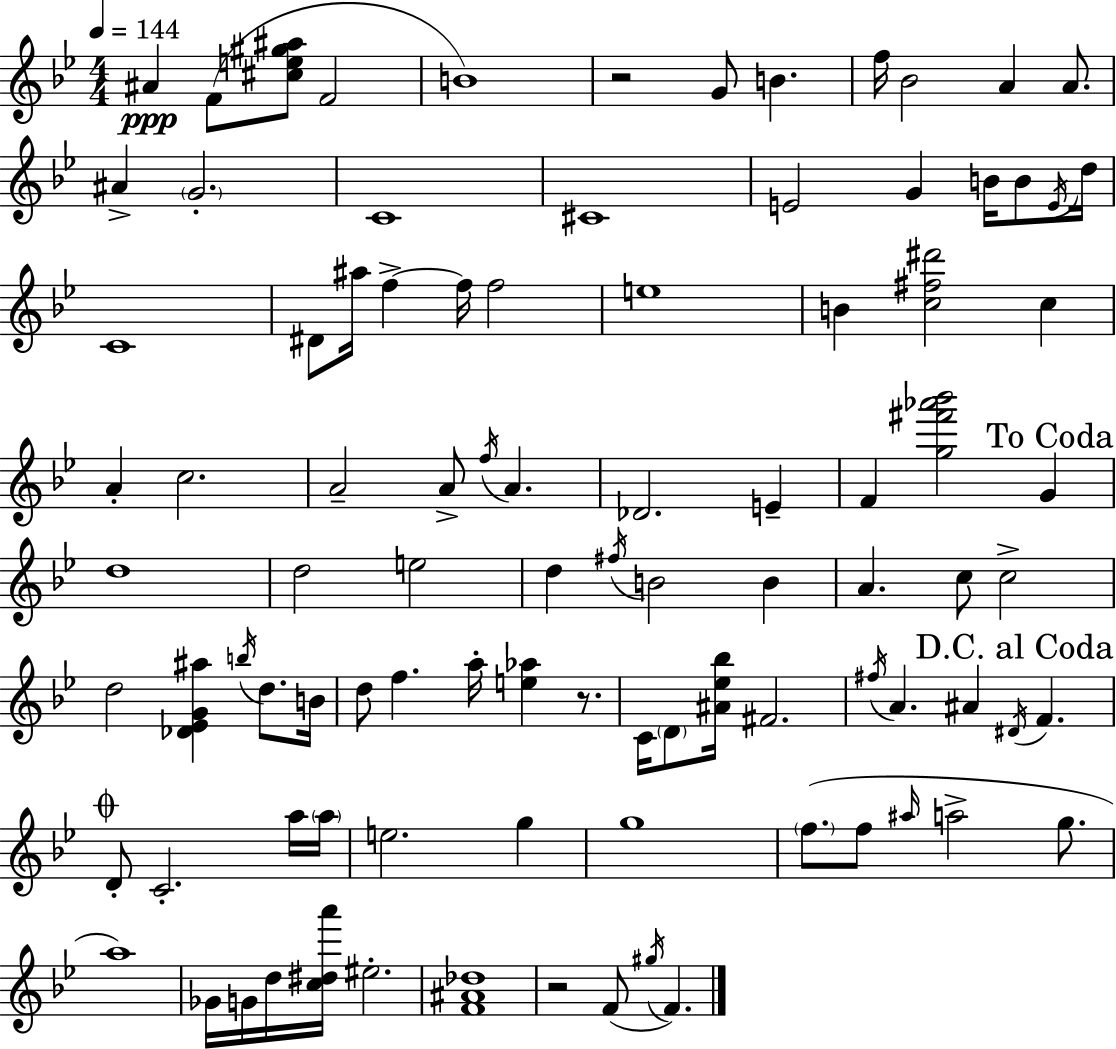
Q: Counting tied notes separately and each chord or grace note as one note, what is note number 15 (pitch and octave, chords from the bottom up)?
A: C#4